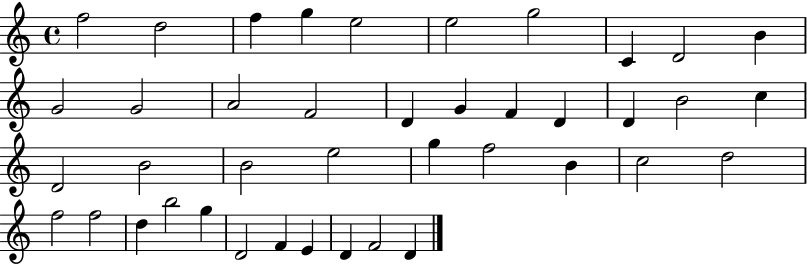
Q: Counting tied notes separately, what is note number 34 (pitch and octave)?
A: B5